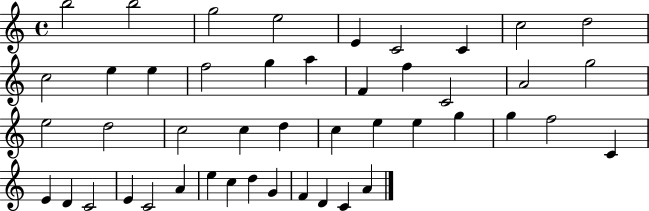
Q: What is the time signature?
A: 4/4